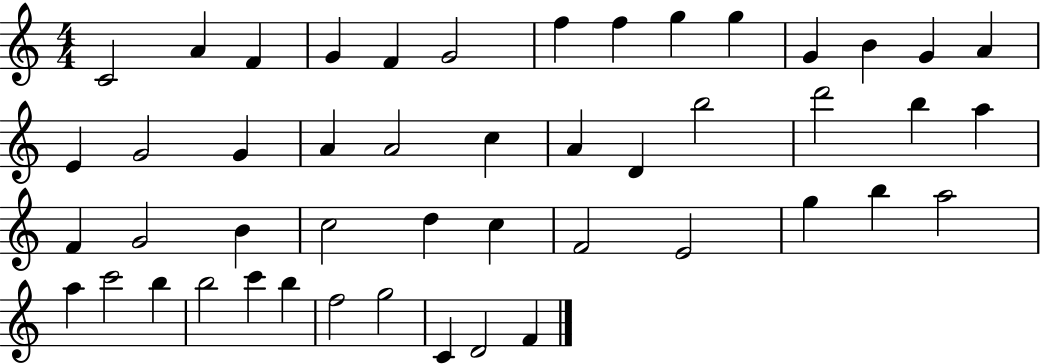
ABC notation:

X:1
T:
M:4/4
L:1/8
K:C
C4 A2 F2 | G2 F2 G4 | f2 f2 g2 g2 | G2 B2 G2 A2 |
E2 G4 G2 | A2 A4 c2 | A2 D2 b4 | d'4 b2 a2 |
F2 G4 B2 | c4 d2 c2 | F4 E4 | g2 b2 a4 |
a2 c'4 b2 | b4 c'2 b2 | f4 g4 | C2 D4 F2 |]